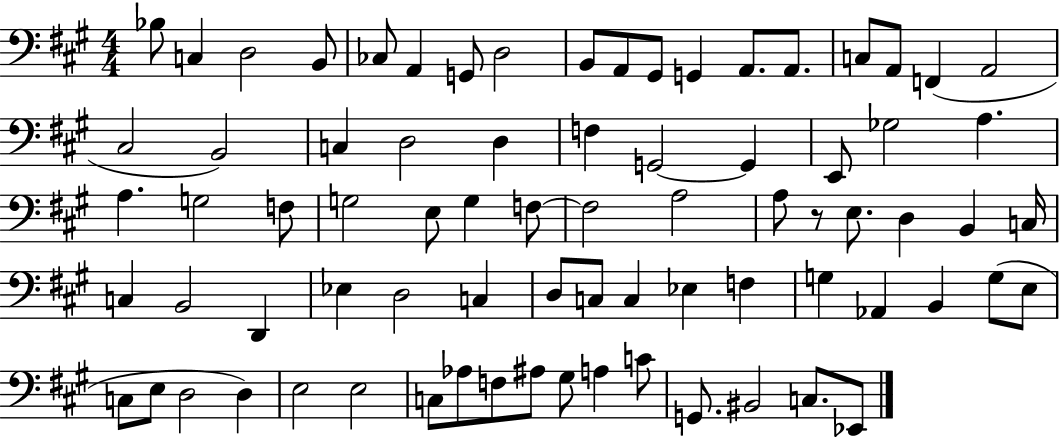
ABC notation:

X:1
T:
M:4/4
L:1/8
K:A clef=bass
_B, =C,2 D,4 =B,, | _C, A,,2 =G,, D,4 | B,, A,, G,, =G,,2 A,,3/2 A,,3/2 | =C, A,, (=F,,2 A,,4 |
C,4 B,,4) | =C,2 D,4 D,2 | =F,2 =G,,4- =G,,2 | E,, _G,4 A,3 |
A,3 =G,4 =F, | =G,4 E, =G,2 =F,- | =F,4 A,4 | A, z E,3/2 D,2 B,,2 =C,/2 |
=C,2 B,,4 D,,2 | _E,2 D,4 =C,2 | D, =C, =C,2 _E,2 =F,2 | =G,2 _A,,2 B,,2 (=G, E, |
=C, E, D,4 D,2) | E,4 E,4 | =C, _A, =F, ^A, G, =A,2 =C | =G,,3/2 ^B,,4 =C,3/2 _E,, |]